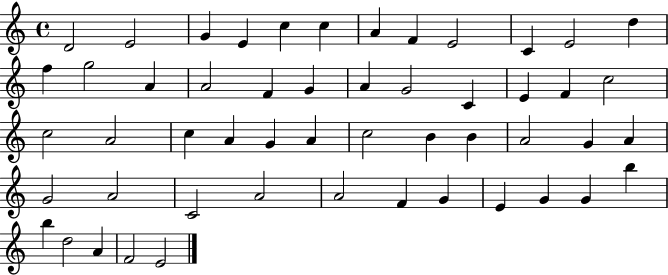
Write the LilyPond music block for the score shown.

{
  \clef treble
  \time 4/4
  \defaultTimeSignature
  \key c \major
  d'2 e'2 | g'4 e'4 c''4 c''4 | a'4 f'4 e'2 | c'4 e'2 d''4 | \break f''4 g''2 a'4 | a'2 f'4 g'4 | a'4 g'2 c'4 | e'4 f'4 c''2 | \break c''2 a'2 | c''4 a'4 g'4 a'4 | c''2 b'4 b'4 | a'2 g'4 a'4 | \break g'2 a'2 | c'2 a'2 | a'2 f'4 g'4 | e'4 g'4 g'4 b''4 | \break b''4 d''2 a'4 | f'2 e'2 | \bar "|."
}